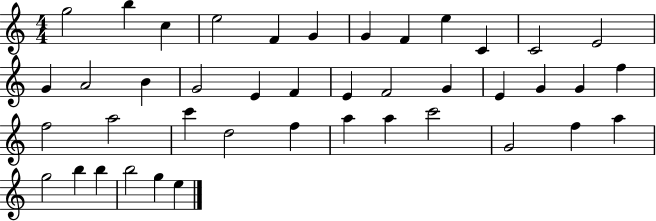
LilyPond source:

{
  \clef treble
  \numericTimeSignature
  \time 4/4
  \key c \major
  g''2 b''4 c''4 | e''2 f'4 g'4 | g'4 f'4 e''4 c'4 | c'2 e'2 | \break g'4 a'2 b'4 | g'2 e'4 f'4 | e'4 f'2 g'4 | e'4 g'4 g'4 f''4 | \break f''2 a''2 | c'''4 d''2 f''4 | a''4 a''4 c'''2 | g'2 f''4 a''4 | \break g''2 b''4 b''4 | b''2 g''4 e''4 | \bar "|."
}